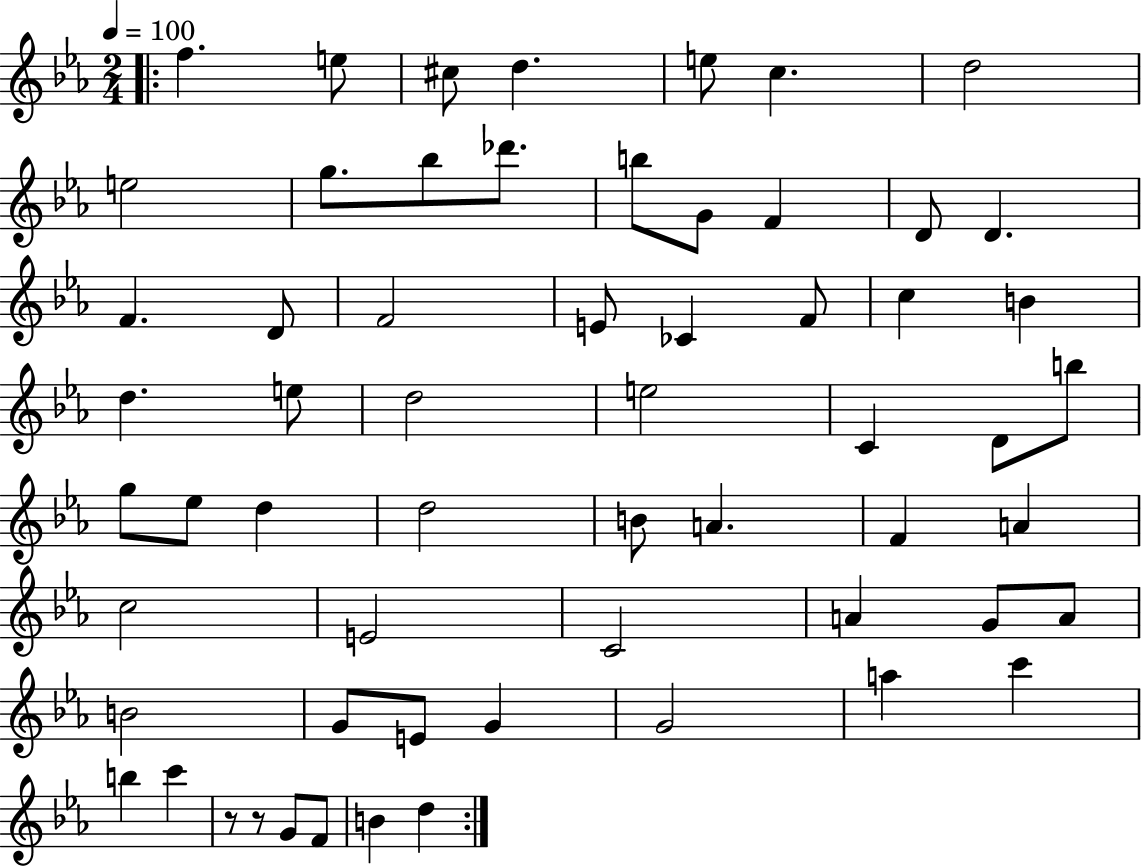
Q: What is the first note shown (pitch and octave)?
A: F5